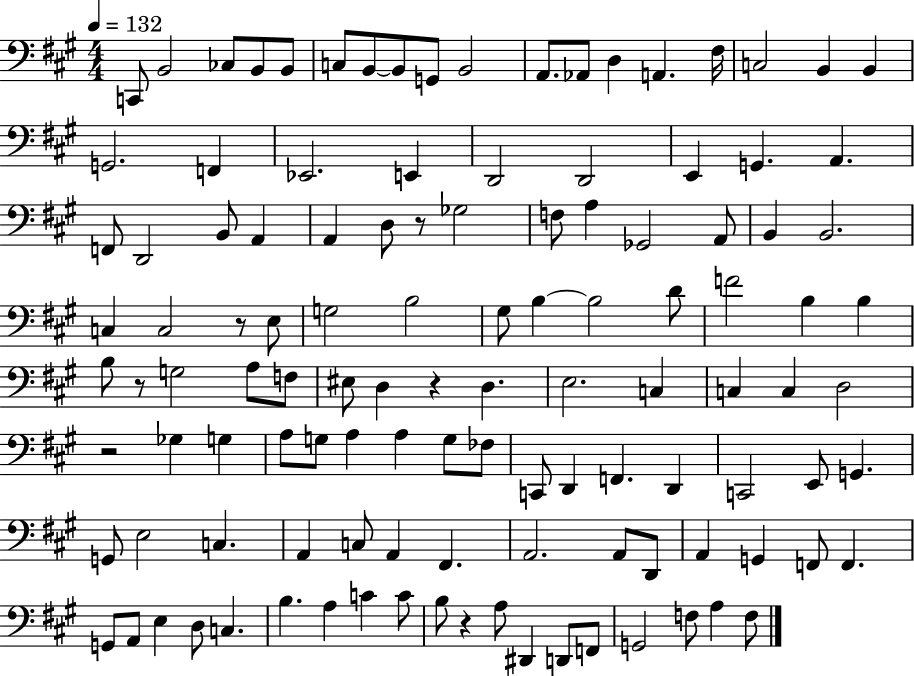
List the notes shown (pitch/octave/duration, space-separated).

C2/e B2/h Cb3/e B2/e B2/e C3/e B2/e B2/e G2/e B2/h A2/e. Ab2/e D3/q A2/q. F#3/s C3/h B2/q B2/q G2/h. F2/q Eb2/h. E2/q D2/h D2/h E2/q G2/q. A2/q. F2/e D2/h B2/e A2/q A2/q D3/e R/e Gb3/h F3/e A3/q Gb2/h A2/e B2/q B2/h. C3/q C3/h R/e E3/e G3/h B3/h G#3/e B3/q B3/h D4/e F4/h B3/q B3/q B3/e R/e G3/h A3/e F3/e E#3/e D3/q R/q D3/q. E3/h. C3/q C3/q C3/q D3/h R/h Gb3/q G3/q A3/e G3/e A3/q A3/q G3/e Fb3/e C2/e D2/q F2/q. D2/q C2/h E2/e G2/q. G2/e E3/h C3/q. A2/q C3/e A2/q F#2/q. A2/h. A2/e D2/e A2/q G2/q F2/e F2/q. G2/e A2/e E3/q D3/e C3/q. B3/q. A3/q C4/q C4/e B3/e R/q A3/e D#2/q D2/e F2/e G2/h F3/e A3/q F3/e